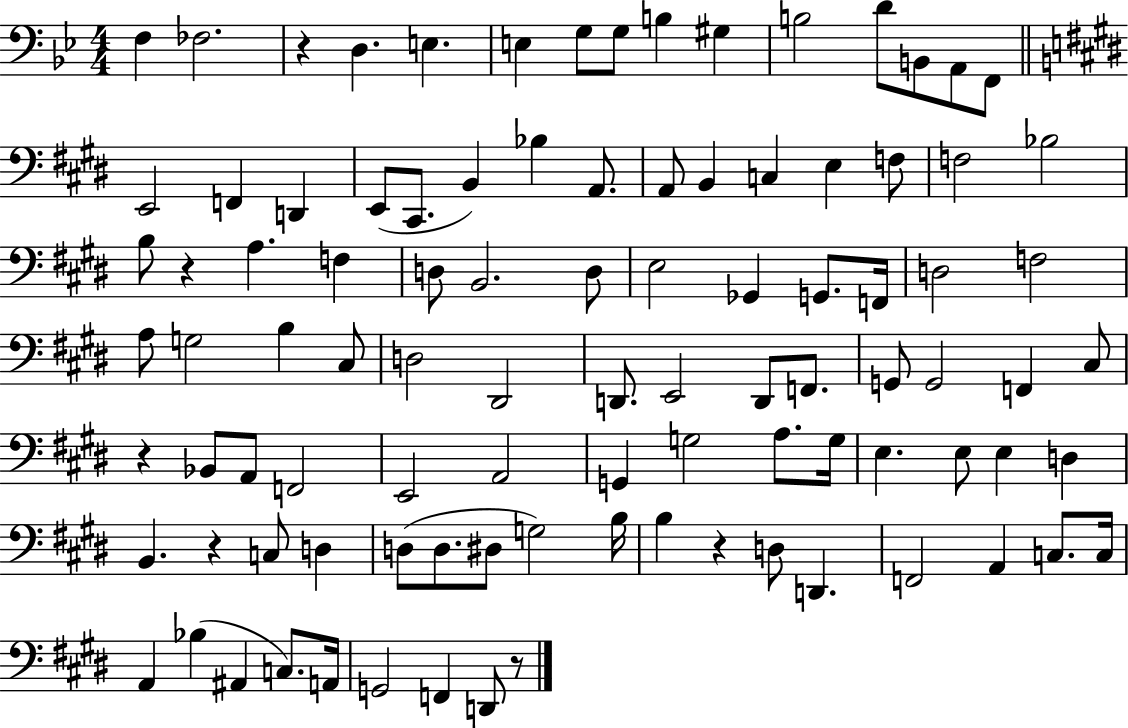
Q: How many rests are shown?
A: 6